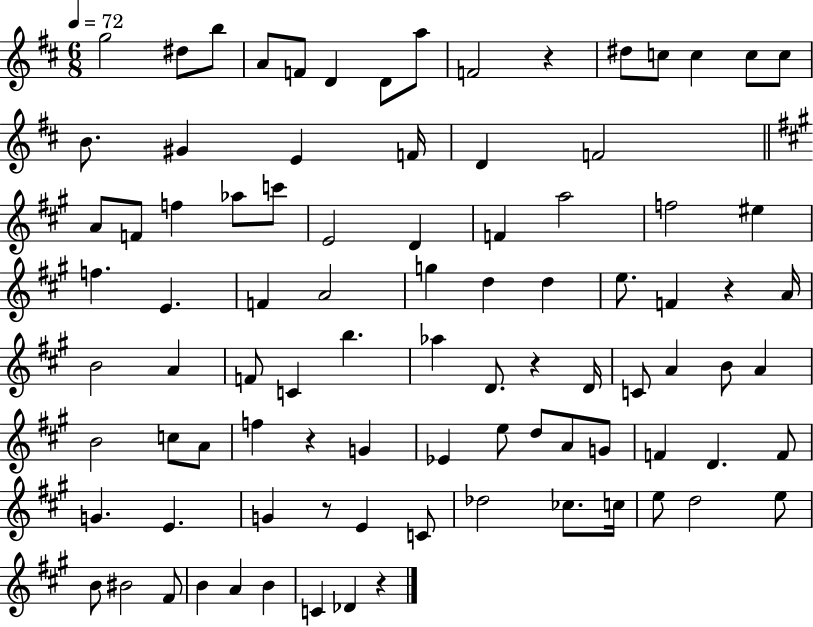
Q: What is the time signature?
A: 6/8